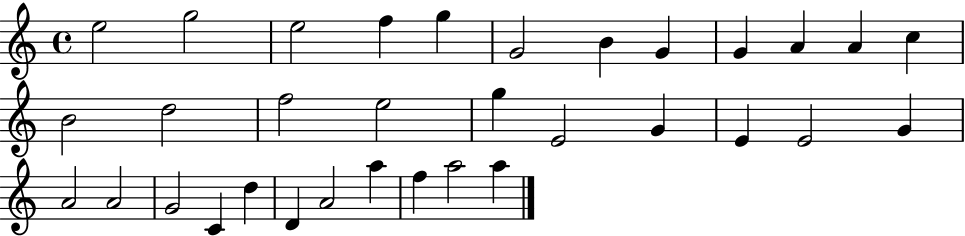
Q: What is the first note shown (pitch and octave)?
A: E5